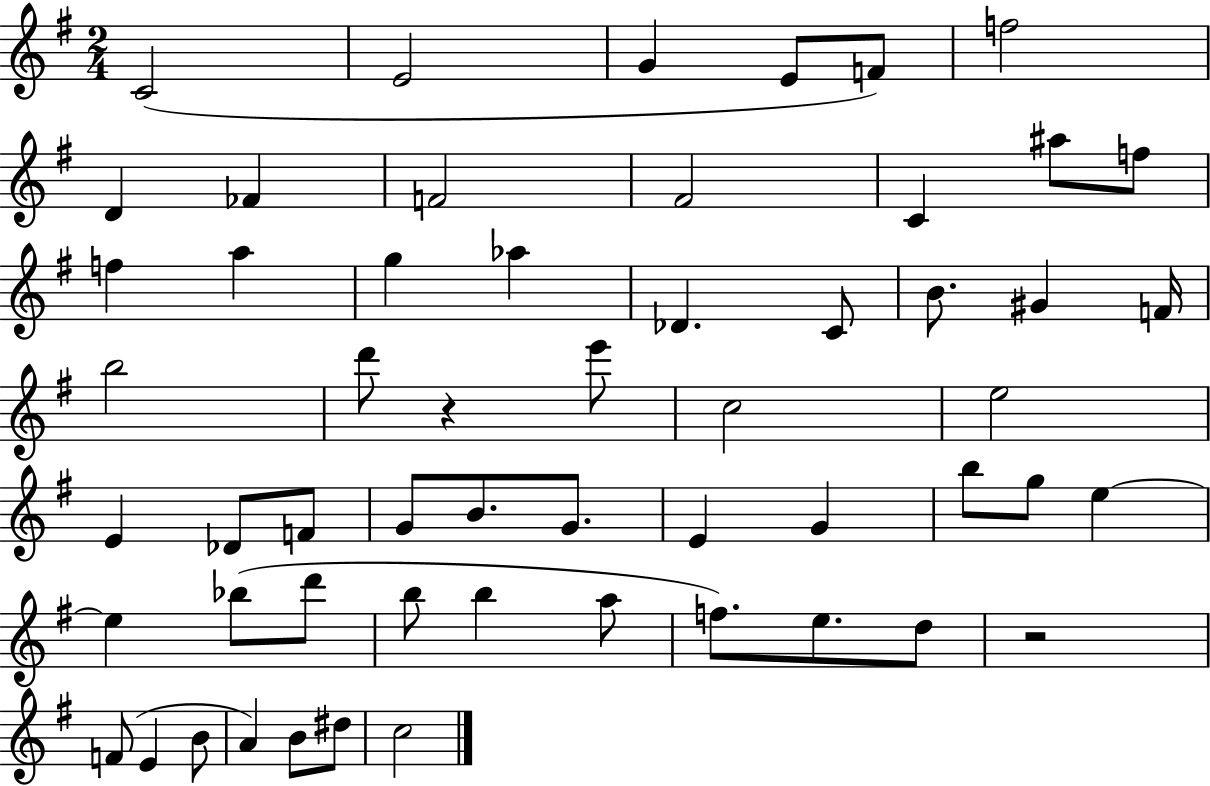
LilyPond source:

{
  \clef treble
  \numericTimeSignature
  \time 2/4
  \key g \major
  c'2( | e'2 | g'4 e'8 f'8) | f''2 | \break d'4 fes'4 | f'2 | fis'2 | c'4 ais''8 f''8 | \break f''4 a''4 | g''4 aes''4 | des'4. c'8 | b'8. gis'4 f'16 | \break b''2 | d'''8 r4 e'''8 | c''2 | e''2 | \break e'4 des'8 f'8 | g'8 b'8. g'8. | e'4 g'4 | b''8 g''8 e''4~ | \break e''4 bes''8( d'''8 | b''8 b''4 a''8 | f''8.) e''8. d''8 | r2 | \break f'8( e'4 b'8 | a'4) b'8 dis''8 | c''2 | \bar "|."
}